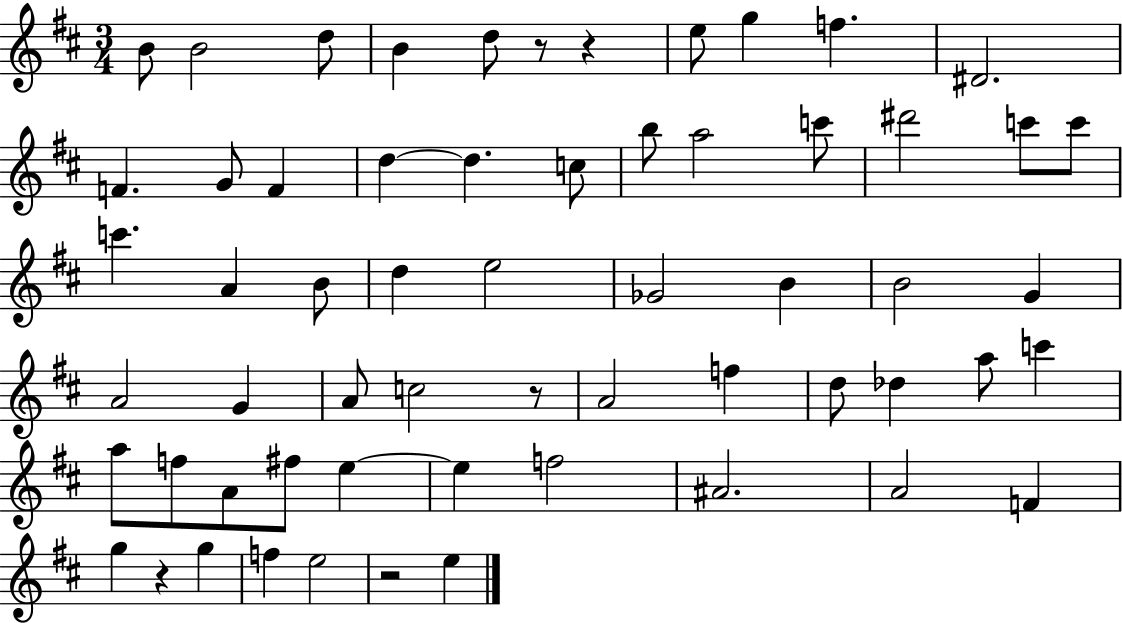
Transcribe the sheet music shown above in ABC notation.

X:1
T:
M:3/4
L:1/8
K:D
B B4 d | B2 d z z2 | e g2 =f3 | ^D6 |
=F3 G =F2 | d2- d3 =c | b a4 =c' | ^d'4 =c' =c' |
=c'3 A2 B | d2 e4 | _G4 B2 | B4 G2 |
A4 G2 | A =c4 z | A4 =f2 | d _d2 a =c'2 |
a =f A ^f e2- | e2 =f4 | ^A6 | A4 =F2 |
g2 z2 g2 | =f2 e4 | z4 e2 |]